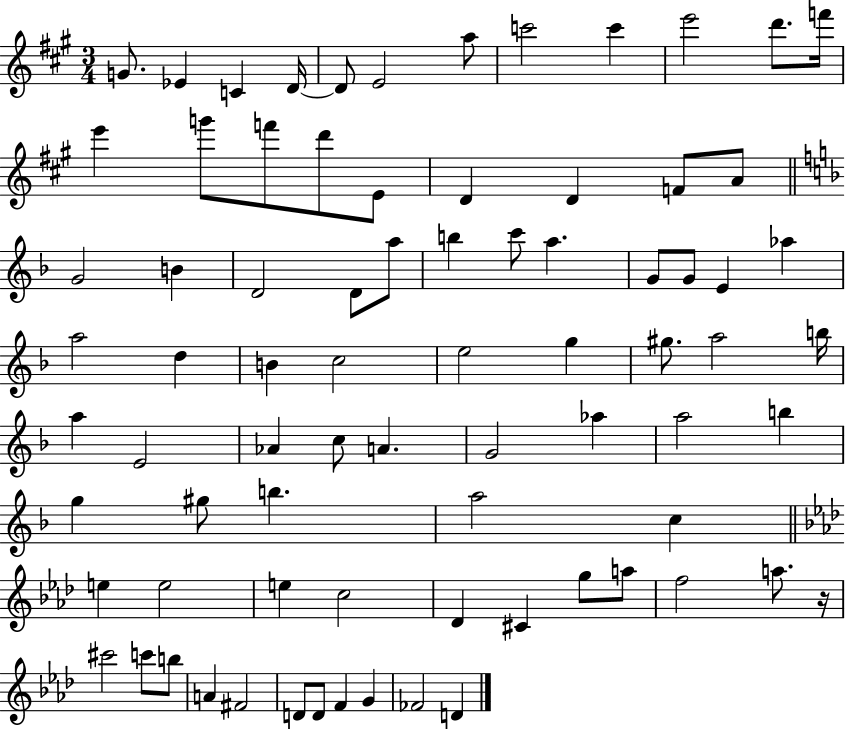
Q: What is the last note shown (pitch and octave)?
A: D4